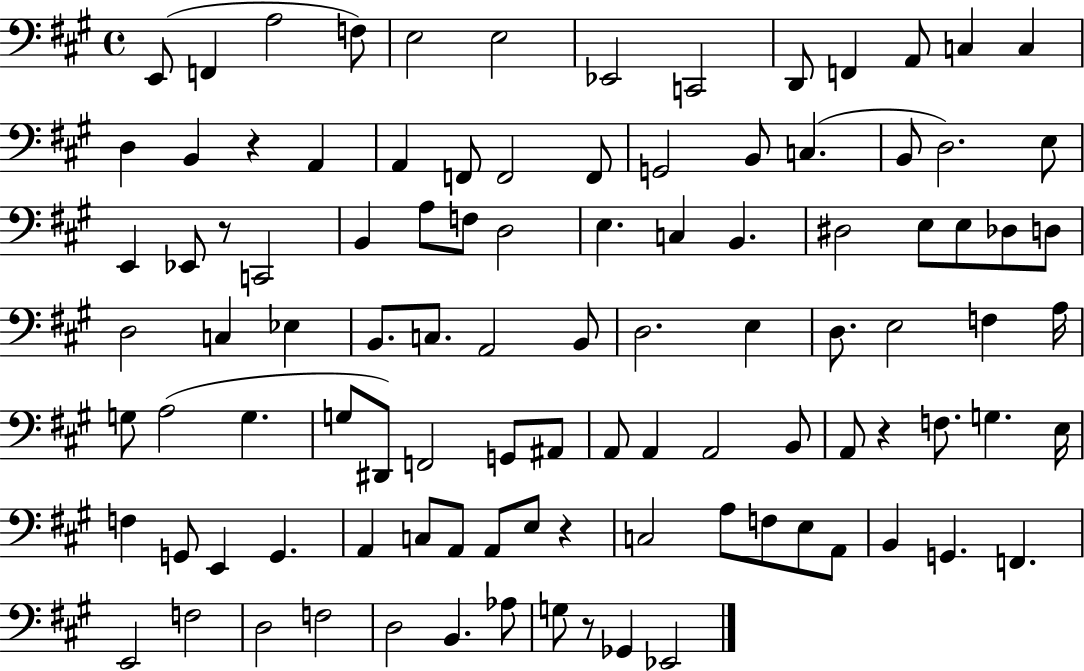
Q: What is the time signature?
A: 4/4